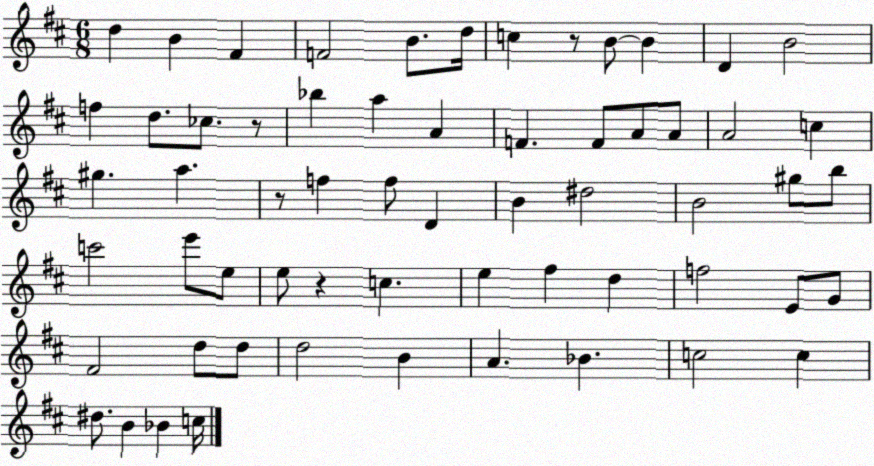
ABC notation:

X:1
T:
M:6/8
L:1/8
K:D
d2 B2 F2 | =F4 B3/2 d/2 | =c2 z B- B2 | D2 B4 |
=f2 d3/2 _c3/2 z | _b2 a2 A2 | =F3 =F A A | A4 =c2 |
^g3 a3 | z =f2 =f D2 | B2 ^d4 | B4 ^g b |
=c'4 e' e | e z2 =c3 | e2 f2 d2 | =f4 E G |
F4 d d | d4 B2 | A3 _B3 | =c4 =c2 |
^d3/2 B2 _B2 =c/2 |]